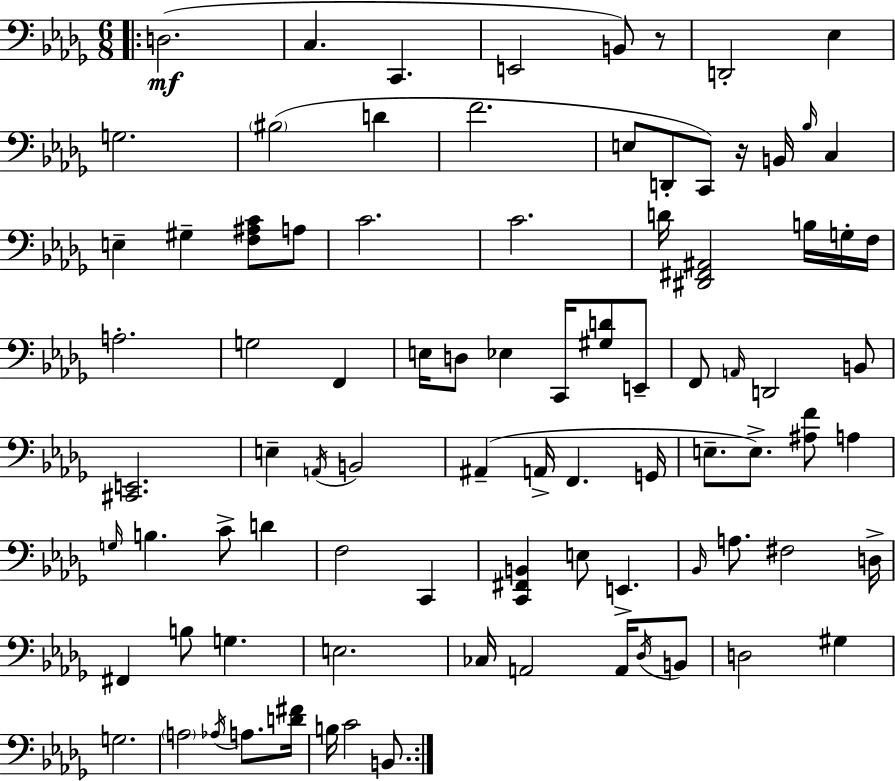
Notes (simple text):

D3/h. C3/q. C2/q. E2/h B2/e R/e D2/h Eb3/q G3/h. B#3/h D4/q F4/h. E3/e D2/e C2/e R/s B2/s {Bb3/s} C3/q E3/q G#3/q [F3,A#3,C4]/e A3/e C4/h. C4/h. D4/s [D#2,F#2,A#2]/h B3/s G3/s F3/s A3/h. G3/h F2/q E3/s D3/e Eb3/q C2/s [G#3,D4]/e E2/e F2/e {A2/s} D2/h B2/e [C#2,E2]/h. E3/q {A2/s} B2/h A#2/q A2/s F2/q. G2/s E3/e. E3/e. [A#3,F4]/e A3/q {G3/s} B3/q. C4/e D4/q F3/h C2/q [C2,F#2,B2]/q E3/e E2/q. {Bb2/s} A3/e. F#3/h D3/s F#2/q B3/e G3/q. E3/h. Cb3/s A2/h A2/s {Db3/s} B2/e D3/h G#3/q G3/h. A3/h {Ab3/s} A3/e. [D4,F#4]/s B3/s C4/h B2/e.